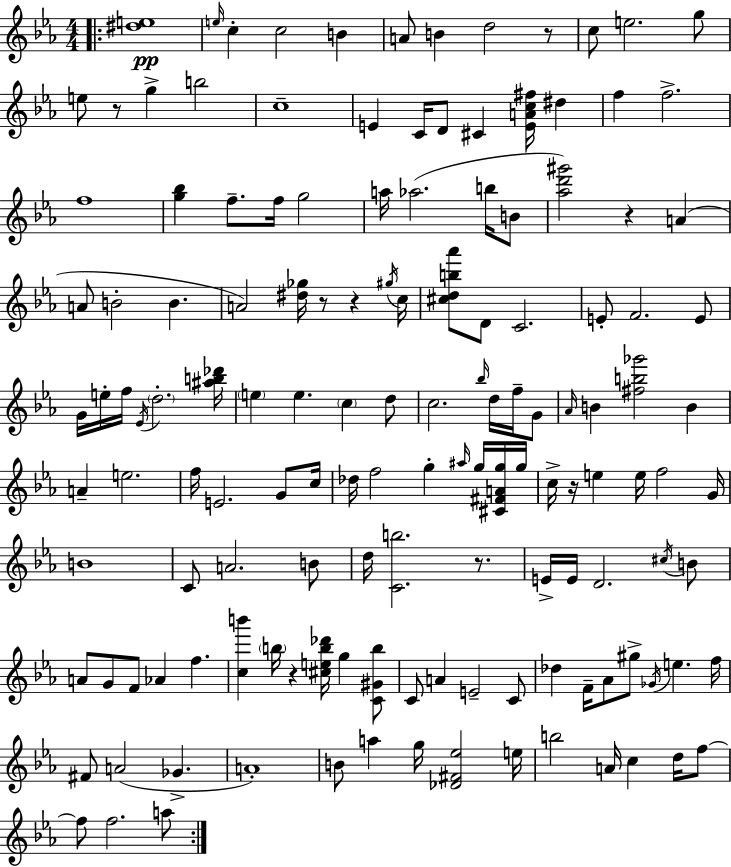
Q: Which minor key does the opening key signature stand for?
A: C minor